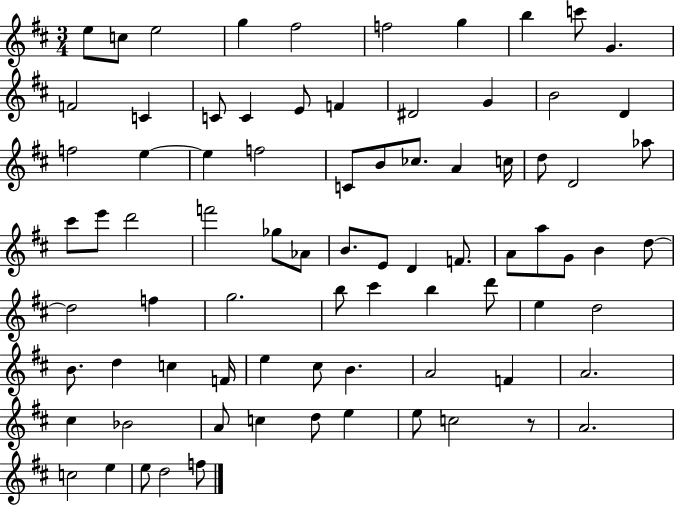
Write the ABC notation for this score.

X:1
T:
M:3/4
L:1/8
K:D
e =c e4 | g2 f4 | =f4 g2 | b2 =c' G3 |
=F4 =C2 | =C =C2 E =F2 | ^D4 G2 | B4 D2 |
=f4 e2- | e2 =f4 | =C B _c3/2 A2 =c/2 | d D4 _a |
c' e' d'4 | =f'4 _g _A | B3/2 E D2 =F3/2 | A a G B2 d- |
d4 =f2 | g6 | b c'2 b2 d' | e2 d4 |
B3/2 d2 =c2 =F/2 | e2 c B3 | A4 =F2 | A6 |
c2 _B4 | A =c2 d e2 | e =c4 z | A6 |
=c4 e2 | e d4 =f |]